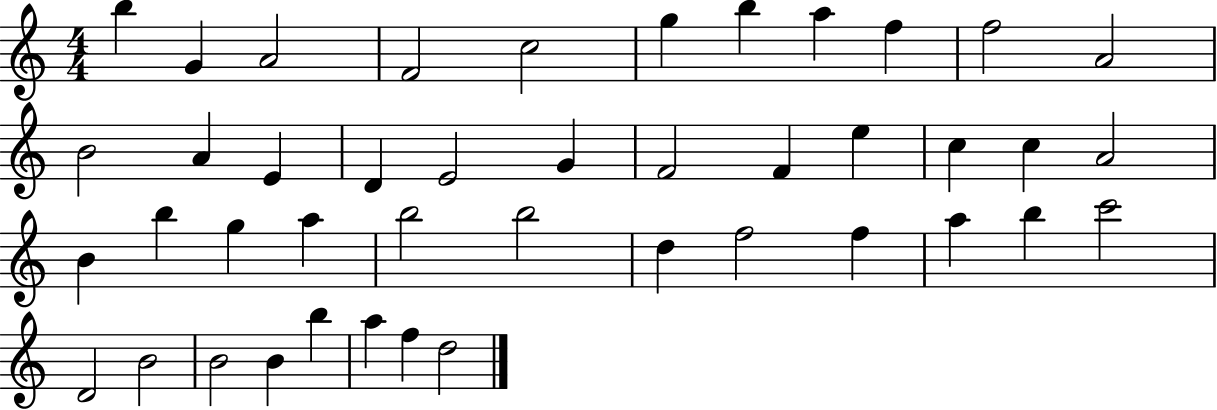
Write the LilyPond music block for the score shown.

{
  \clef treble
  \numericTimeSignature
  \time 4/4
  \key c \major
  b''4 g'4 a'2 | f'2 c''2 | g''4 b''4 a''4 f''4 | f''2 a'2 | \break b'2 a'4 e'4 | d'4 e'2 g'4 | f'2 f'4 e''4 | c''4 c''4 a'2 | \break b'4 b''4 g''4 a''4 | b''2 b''2 | d''4 f''2 f''4 | a''4 b''4 c'''2 | \break d'2 b'2 | b'2 b'4 b''4 | a''4 f''4 d''2 | \bar "|."
}